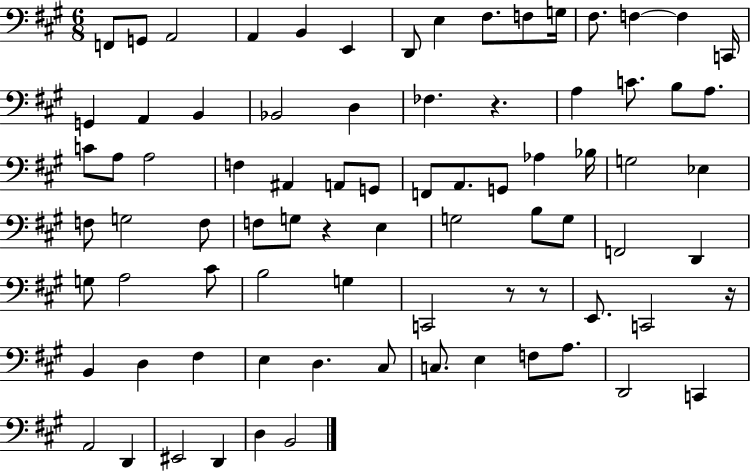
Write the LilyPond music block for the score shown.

{
  \clef bass
  \numericTimeSignature
  \time 6/8
  \key a \major
  f,8 g,8 a,2 | a,4 b,4 e,4 | d,8 e4 fis8. f8 g16 | fis8. f4~ f4 c,16 | \break g,4 a,4 b,4 | bes,2 d4 | fes4. r4. | a4 c'8. b8 a8. | \break c'8 a8 a2 | f4 ais,4 a,8 g,8 | f,8 a,8. g,8 aes4 bes16 | g2 ees4 | \break f8 g2 f8 | f8 g8 r4 e4 | g2 b8 g8 | f,2 d,4 | \break g8 a2 cis'8 | b2 g4 | c,2 r8 r8 | e,8. c,2 r16 | \break b,4 d4 fis4 | e4 d4. cis8 | c8. e4 f8 a8. | d,2 c,4 | \break a,2 d,4 | eis,2 d,4 | d4 b,2 | \bar "|."
}